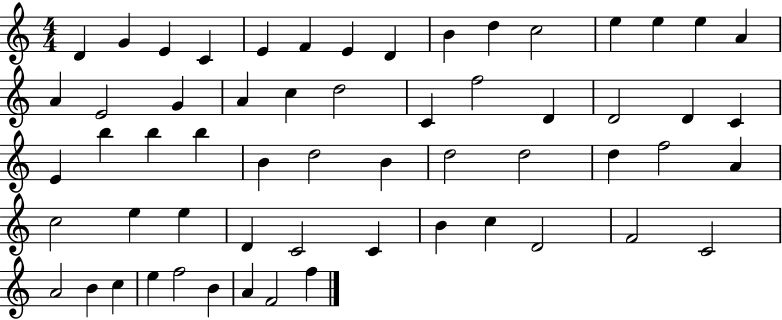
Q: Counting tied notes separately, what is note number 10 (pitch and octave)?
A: D5